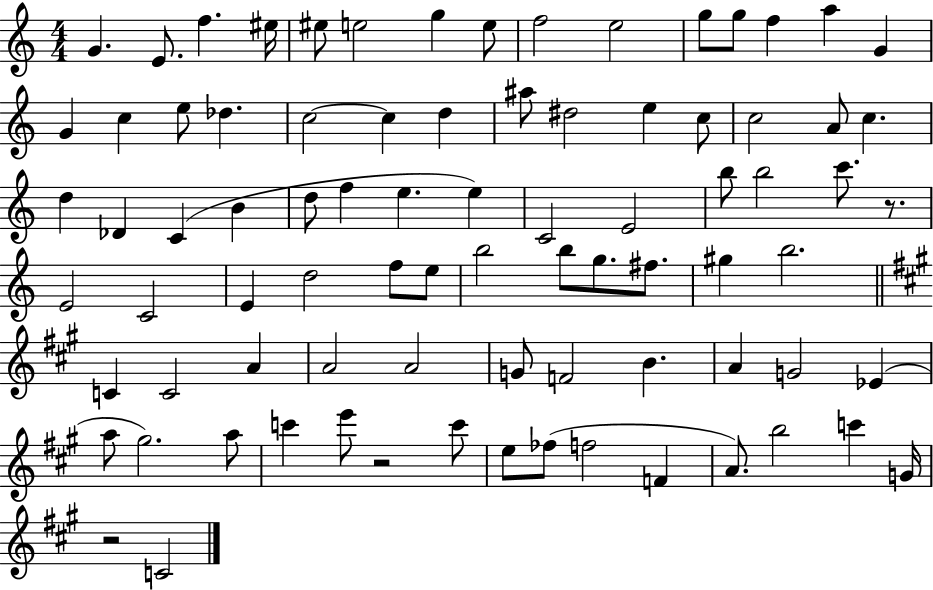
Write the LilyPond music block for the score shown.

{
  \clef treble
  \numericTimeSignature
  \time 4/4
  \key c \major
  g'4. e'8. f''4. eis''16 | eis''8 e''2 g''4 e''8 | f''2 e''2 | g''8 g''8 f''4 a''4 g'4 | \break g'4 c''4 e''8 des''4. | c''2~ c''4 d''4 | ais''8 dis''2 e''4 c''8 | c''2 a'8 c''4. | \break d''4 des'4 c'4( b'4 | d''8 f''4 e''4. e''4) | c'2 e'2 | b''8 b''2 c'''8. r8. | \break e'2 c'2 | e'4 d''2 f''8 e''8 | b''2 b''8 g''8. fis''8. | gis''4 b''2. | \break \bar "||" \break \key a \major c'4 c'2 a'4 | a'2 a'2 | g'8 f'2 b'4. | a'4 g'2 ees'4( | \break a''8 gis''2.) a''8 | c'''4 e'''8 r2 c'''8 | e''8 fes''8( f''2 f'4 | a'8.) b''2 c'''4 g'16 | \break r2 c'2 | \bar "|."
}